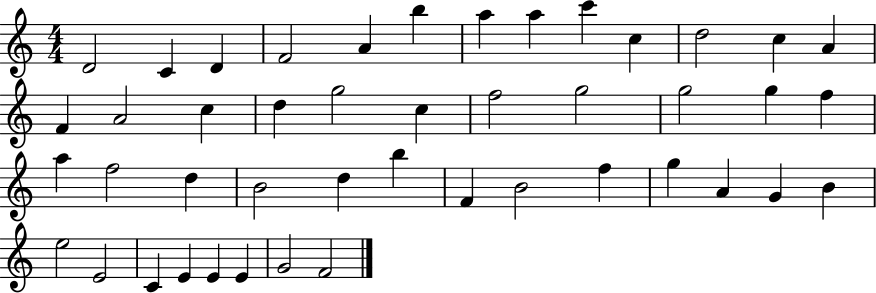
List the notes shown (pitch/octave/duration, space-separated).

D4/h C4/q D4/q F4/h A4/q B5/q A5/q A5/q C6/q C5/q D5/h C5/q A4/q F4/q A4/h C5/q D5/q G5/h C5/q F5/h G5/h G5/h G5/q F5/q A5/q F5/h D5/q B4/h D5/q B5/q F4/q B4/h F5/q G5/q A4/q G4/q B4/q E5/h E4/h C4/q E4/q E4/q E4/q G4/h F4/h